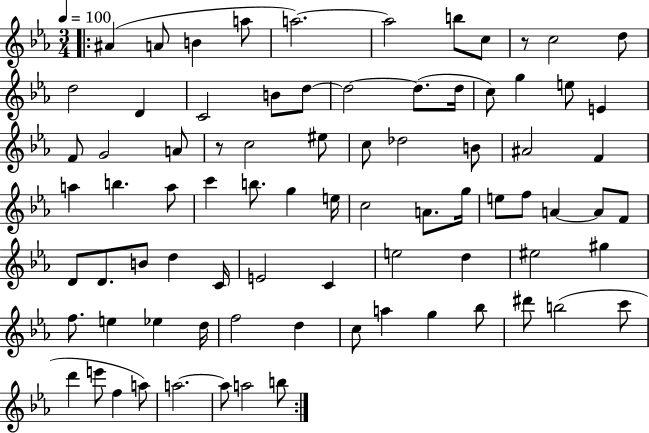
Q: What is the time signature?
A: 3/4